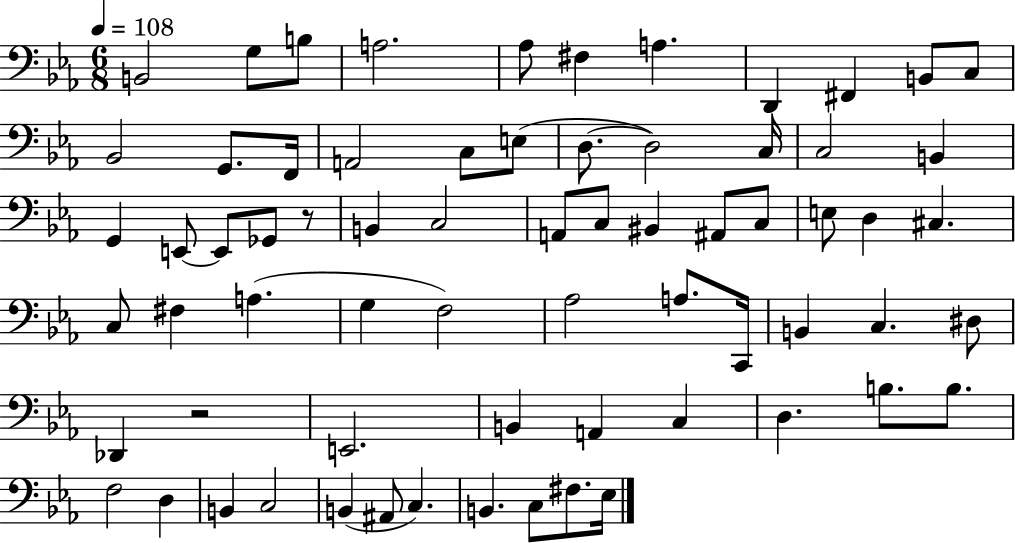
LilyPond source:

{
  \clef bass
  \numericTimeSignature
  \time 6/8
  \key ees \major
  \tempo 4 = 108
  b,2 g8 b8 | a2. | aes8 fis4 a4. | d,4 fis,4 b,8 c8 | \break bes,2 g,8. f,16 | a,2 c8 e8( | d8.~ d2) c16 | c2 b,4 | \break g,4 e,8~ e,8 ges,8 r8 | b,4 c2 | a,8 c8 bis,4 ais,8 c8 | e8 d4 cis4. | \break c8 fis4 a4.( | g4 f2) | aes2 a8. c,16 | b,4 c4. dis8 | \break des,4 r2 | e,2. | b,4 a,4 c4 | d4. b8. b8. | \break f2 d4 | b,4 c2 | b,4( ais,8 c4.) | b,4. c8 fis8. ees16 | \break \bar "|."
}